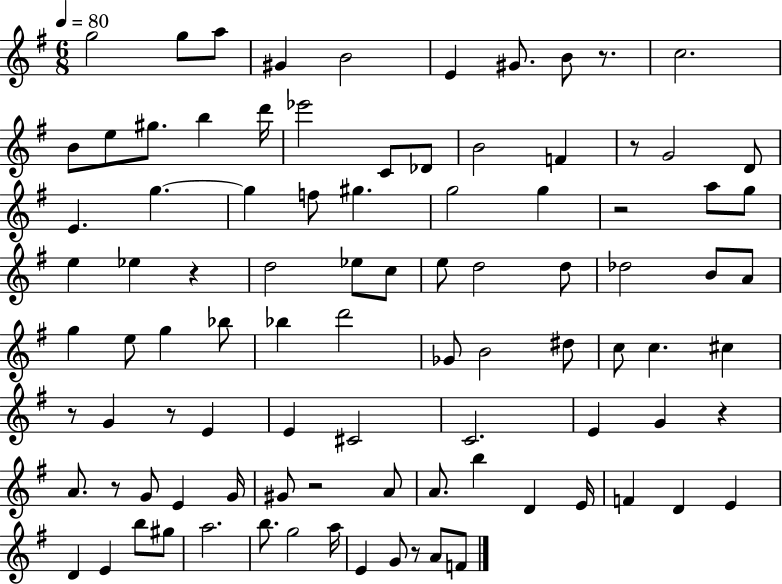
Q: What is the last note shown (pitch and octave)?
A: F4